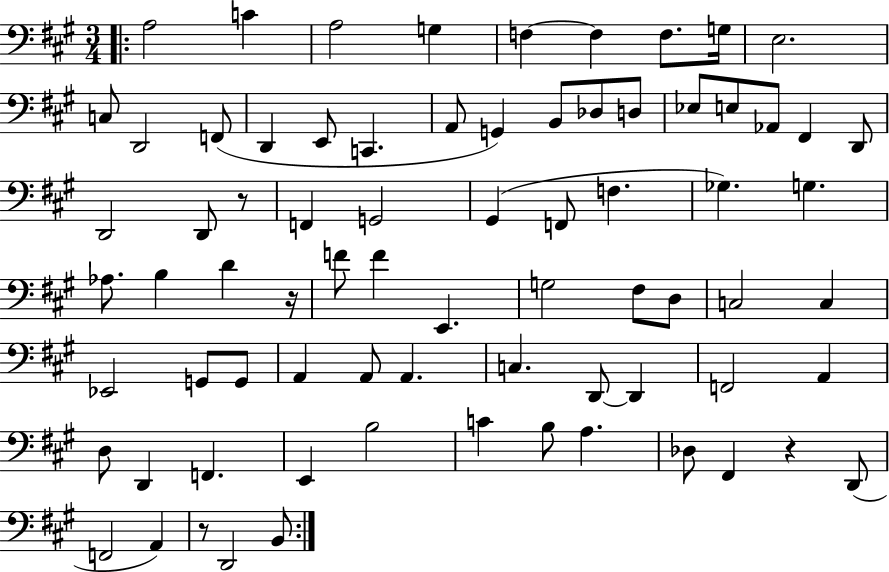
A3/h C4/q A3/h G3/q F3/q F3/q F3/e. G3/s E3/h. C3/e D2/h F2/e D2/q E2/e C2/q. A2/e G2/q B2/e Db3/e D3/e Eb3/e E3/e Ab2/e F#2/q D2/e D2/h D2/e R/e F2/q G2/h G#2/q F2/e F3/q. Gb3/q. G3/q. Ab3/e. B3/q D4/q R/s F4/e F4/q E2/q. G3/h F#3/e D3/e C3/h C3/q Eb2/h G2/e G2/e A2/q A2/e A2/q. C3/q. D2/e D2/q F2/h A2/q D3/e D2/q F2/q. E2/q B3/h C4/q B3/e A3/q. Db3/e F#2/q R/q D2/e F2/h A2/q R/e D2/h B2/e